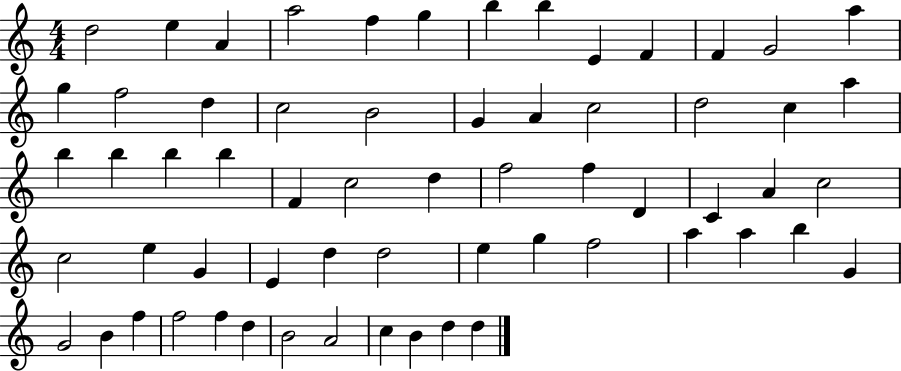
D5/h E5/q A4/q A5/h F5/q G5/q B5/q B5/q E4/q F4/q F4/q G4/h A5/q G5/q F5/h D5/q C5/h B4/h G4/q A4/q C5/h D5/h C5/q A5/q B5/q B5/q B5/q B5/q F4/q C5/h D5/q F5/h F5/q D4/q C4/q A4/q C5/h C5/h E5/q G4/q E4/q D5/q D5/h E5/q G5/q F5/h A5/q A5/q B5/q G4/q G4/h B4/q F5/q F5/h F5/q D5/q B4/h A4/h C5/q B4/q D5/q D5/q